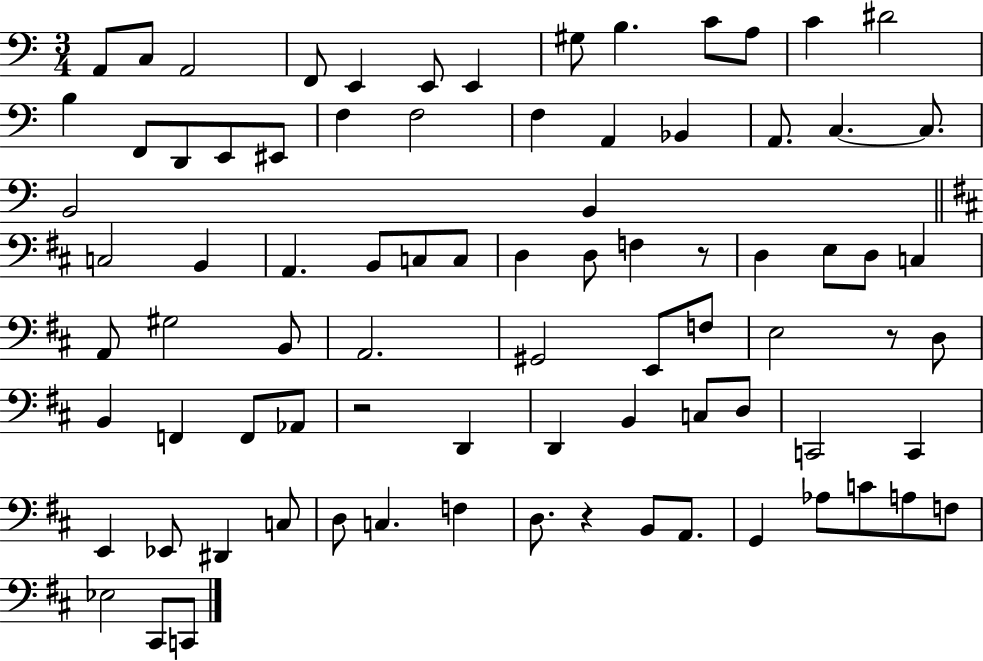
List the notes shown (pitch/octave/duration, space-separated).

A2/e C3/e A2/h F2/e E2/q E2/e E2/q G#3/e B3/q. C4/e A3/e C4/q D#4/h B3/q F2/e D2/e E2/e E#2/e F3/q F3/h F3/q A2/q Bb2/q A2/e. C3/q. C3/e. B2/h B2/q C3/h B2/q A2/q. B2/e C3/e C3/e D3/q D3/e F3/q R/e D3/q E3/e D3/e C3/q A2/e G#3/h B2/e A2/h. G#2/h E2/e F3/e E3/h R/e D3/e B2/q F2/q F2/e Ab2/e R/h D2/q D2/q B2/q C3/e D3/e C2/h C2/q E2/q Eb2/e D#2/q C3/e D3/e C3/q. F3/q D3/e. R/q B2/e A2/e. G2/q Ab3/e C4/e A3/e F3/e Eb3/h C#2/e C2/e